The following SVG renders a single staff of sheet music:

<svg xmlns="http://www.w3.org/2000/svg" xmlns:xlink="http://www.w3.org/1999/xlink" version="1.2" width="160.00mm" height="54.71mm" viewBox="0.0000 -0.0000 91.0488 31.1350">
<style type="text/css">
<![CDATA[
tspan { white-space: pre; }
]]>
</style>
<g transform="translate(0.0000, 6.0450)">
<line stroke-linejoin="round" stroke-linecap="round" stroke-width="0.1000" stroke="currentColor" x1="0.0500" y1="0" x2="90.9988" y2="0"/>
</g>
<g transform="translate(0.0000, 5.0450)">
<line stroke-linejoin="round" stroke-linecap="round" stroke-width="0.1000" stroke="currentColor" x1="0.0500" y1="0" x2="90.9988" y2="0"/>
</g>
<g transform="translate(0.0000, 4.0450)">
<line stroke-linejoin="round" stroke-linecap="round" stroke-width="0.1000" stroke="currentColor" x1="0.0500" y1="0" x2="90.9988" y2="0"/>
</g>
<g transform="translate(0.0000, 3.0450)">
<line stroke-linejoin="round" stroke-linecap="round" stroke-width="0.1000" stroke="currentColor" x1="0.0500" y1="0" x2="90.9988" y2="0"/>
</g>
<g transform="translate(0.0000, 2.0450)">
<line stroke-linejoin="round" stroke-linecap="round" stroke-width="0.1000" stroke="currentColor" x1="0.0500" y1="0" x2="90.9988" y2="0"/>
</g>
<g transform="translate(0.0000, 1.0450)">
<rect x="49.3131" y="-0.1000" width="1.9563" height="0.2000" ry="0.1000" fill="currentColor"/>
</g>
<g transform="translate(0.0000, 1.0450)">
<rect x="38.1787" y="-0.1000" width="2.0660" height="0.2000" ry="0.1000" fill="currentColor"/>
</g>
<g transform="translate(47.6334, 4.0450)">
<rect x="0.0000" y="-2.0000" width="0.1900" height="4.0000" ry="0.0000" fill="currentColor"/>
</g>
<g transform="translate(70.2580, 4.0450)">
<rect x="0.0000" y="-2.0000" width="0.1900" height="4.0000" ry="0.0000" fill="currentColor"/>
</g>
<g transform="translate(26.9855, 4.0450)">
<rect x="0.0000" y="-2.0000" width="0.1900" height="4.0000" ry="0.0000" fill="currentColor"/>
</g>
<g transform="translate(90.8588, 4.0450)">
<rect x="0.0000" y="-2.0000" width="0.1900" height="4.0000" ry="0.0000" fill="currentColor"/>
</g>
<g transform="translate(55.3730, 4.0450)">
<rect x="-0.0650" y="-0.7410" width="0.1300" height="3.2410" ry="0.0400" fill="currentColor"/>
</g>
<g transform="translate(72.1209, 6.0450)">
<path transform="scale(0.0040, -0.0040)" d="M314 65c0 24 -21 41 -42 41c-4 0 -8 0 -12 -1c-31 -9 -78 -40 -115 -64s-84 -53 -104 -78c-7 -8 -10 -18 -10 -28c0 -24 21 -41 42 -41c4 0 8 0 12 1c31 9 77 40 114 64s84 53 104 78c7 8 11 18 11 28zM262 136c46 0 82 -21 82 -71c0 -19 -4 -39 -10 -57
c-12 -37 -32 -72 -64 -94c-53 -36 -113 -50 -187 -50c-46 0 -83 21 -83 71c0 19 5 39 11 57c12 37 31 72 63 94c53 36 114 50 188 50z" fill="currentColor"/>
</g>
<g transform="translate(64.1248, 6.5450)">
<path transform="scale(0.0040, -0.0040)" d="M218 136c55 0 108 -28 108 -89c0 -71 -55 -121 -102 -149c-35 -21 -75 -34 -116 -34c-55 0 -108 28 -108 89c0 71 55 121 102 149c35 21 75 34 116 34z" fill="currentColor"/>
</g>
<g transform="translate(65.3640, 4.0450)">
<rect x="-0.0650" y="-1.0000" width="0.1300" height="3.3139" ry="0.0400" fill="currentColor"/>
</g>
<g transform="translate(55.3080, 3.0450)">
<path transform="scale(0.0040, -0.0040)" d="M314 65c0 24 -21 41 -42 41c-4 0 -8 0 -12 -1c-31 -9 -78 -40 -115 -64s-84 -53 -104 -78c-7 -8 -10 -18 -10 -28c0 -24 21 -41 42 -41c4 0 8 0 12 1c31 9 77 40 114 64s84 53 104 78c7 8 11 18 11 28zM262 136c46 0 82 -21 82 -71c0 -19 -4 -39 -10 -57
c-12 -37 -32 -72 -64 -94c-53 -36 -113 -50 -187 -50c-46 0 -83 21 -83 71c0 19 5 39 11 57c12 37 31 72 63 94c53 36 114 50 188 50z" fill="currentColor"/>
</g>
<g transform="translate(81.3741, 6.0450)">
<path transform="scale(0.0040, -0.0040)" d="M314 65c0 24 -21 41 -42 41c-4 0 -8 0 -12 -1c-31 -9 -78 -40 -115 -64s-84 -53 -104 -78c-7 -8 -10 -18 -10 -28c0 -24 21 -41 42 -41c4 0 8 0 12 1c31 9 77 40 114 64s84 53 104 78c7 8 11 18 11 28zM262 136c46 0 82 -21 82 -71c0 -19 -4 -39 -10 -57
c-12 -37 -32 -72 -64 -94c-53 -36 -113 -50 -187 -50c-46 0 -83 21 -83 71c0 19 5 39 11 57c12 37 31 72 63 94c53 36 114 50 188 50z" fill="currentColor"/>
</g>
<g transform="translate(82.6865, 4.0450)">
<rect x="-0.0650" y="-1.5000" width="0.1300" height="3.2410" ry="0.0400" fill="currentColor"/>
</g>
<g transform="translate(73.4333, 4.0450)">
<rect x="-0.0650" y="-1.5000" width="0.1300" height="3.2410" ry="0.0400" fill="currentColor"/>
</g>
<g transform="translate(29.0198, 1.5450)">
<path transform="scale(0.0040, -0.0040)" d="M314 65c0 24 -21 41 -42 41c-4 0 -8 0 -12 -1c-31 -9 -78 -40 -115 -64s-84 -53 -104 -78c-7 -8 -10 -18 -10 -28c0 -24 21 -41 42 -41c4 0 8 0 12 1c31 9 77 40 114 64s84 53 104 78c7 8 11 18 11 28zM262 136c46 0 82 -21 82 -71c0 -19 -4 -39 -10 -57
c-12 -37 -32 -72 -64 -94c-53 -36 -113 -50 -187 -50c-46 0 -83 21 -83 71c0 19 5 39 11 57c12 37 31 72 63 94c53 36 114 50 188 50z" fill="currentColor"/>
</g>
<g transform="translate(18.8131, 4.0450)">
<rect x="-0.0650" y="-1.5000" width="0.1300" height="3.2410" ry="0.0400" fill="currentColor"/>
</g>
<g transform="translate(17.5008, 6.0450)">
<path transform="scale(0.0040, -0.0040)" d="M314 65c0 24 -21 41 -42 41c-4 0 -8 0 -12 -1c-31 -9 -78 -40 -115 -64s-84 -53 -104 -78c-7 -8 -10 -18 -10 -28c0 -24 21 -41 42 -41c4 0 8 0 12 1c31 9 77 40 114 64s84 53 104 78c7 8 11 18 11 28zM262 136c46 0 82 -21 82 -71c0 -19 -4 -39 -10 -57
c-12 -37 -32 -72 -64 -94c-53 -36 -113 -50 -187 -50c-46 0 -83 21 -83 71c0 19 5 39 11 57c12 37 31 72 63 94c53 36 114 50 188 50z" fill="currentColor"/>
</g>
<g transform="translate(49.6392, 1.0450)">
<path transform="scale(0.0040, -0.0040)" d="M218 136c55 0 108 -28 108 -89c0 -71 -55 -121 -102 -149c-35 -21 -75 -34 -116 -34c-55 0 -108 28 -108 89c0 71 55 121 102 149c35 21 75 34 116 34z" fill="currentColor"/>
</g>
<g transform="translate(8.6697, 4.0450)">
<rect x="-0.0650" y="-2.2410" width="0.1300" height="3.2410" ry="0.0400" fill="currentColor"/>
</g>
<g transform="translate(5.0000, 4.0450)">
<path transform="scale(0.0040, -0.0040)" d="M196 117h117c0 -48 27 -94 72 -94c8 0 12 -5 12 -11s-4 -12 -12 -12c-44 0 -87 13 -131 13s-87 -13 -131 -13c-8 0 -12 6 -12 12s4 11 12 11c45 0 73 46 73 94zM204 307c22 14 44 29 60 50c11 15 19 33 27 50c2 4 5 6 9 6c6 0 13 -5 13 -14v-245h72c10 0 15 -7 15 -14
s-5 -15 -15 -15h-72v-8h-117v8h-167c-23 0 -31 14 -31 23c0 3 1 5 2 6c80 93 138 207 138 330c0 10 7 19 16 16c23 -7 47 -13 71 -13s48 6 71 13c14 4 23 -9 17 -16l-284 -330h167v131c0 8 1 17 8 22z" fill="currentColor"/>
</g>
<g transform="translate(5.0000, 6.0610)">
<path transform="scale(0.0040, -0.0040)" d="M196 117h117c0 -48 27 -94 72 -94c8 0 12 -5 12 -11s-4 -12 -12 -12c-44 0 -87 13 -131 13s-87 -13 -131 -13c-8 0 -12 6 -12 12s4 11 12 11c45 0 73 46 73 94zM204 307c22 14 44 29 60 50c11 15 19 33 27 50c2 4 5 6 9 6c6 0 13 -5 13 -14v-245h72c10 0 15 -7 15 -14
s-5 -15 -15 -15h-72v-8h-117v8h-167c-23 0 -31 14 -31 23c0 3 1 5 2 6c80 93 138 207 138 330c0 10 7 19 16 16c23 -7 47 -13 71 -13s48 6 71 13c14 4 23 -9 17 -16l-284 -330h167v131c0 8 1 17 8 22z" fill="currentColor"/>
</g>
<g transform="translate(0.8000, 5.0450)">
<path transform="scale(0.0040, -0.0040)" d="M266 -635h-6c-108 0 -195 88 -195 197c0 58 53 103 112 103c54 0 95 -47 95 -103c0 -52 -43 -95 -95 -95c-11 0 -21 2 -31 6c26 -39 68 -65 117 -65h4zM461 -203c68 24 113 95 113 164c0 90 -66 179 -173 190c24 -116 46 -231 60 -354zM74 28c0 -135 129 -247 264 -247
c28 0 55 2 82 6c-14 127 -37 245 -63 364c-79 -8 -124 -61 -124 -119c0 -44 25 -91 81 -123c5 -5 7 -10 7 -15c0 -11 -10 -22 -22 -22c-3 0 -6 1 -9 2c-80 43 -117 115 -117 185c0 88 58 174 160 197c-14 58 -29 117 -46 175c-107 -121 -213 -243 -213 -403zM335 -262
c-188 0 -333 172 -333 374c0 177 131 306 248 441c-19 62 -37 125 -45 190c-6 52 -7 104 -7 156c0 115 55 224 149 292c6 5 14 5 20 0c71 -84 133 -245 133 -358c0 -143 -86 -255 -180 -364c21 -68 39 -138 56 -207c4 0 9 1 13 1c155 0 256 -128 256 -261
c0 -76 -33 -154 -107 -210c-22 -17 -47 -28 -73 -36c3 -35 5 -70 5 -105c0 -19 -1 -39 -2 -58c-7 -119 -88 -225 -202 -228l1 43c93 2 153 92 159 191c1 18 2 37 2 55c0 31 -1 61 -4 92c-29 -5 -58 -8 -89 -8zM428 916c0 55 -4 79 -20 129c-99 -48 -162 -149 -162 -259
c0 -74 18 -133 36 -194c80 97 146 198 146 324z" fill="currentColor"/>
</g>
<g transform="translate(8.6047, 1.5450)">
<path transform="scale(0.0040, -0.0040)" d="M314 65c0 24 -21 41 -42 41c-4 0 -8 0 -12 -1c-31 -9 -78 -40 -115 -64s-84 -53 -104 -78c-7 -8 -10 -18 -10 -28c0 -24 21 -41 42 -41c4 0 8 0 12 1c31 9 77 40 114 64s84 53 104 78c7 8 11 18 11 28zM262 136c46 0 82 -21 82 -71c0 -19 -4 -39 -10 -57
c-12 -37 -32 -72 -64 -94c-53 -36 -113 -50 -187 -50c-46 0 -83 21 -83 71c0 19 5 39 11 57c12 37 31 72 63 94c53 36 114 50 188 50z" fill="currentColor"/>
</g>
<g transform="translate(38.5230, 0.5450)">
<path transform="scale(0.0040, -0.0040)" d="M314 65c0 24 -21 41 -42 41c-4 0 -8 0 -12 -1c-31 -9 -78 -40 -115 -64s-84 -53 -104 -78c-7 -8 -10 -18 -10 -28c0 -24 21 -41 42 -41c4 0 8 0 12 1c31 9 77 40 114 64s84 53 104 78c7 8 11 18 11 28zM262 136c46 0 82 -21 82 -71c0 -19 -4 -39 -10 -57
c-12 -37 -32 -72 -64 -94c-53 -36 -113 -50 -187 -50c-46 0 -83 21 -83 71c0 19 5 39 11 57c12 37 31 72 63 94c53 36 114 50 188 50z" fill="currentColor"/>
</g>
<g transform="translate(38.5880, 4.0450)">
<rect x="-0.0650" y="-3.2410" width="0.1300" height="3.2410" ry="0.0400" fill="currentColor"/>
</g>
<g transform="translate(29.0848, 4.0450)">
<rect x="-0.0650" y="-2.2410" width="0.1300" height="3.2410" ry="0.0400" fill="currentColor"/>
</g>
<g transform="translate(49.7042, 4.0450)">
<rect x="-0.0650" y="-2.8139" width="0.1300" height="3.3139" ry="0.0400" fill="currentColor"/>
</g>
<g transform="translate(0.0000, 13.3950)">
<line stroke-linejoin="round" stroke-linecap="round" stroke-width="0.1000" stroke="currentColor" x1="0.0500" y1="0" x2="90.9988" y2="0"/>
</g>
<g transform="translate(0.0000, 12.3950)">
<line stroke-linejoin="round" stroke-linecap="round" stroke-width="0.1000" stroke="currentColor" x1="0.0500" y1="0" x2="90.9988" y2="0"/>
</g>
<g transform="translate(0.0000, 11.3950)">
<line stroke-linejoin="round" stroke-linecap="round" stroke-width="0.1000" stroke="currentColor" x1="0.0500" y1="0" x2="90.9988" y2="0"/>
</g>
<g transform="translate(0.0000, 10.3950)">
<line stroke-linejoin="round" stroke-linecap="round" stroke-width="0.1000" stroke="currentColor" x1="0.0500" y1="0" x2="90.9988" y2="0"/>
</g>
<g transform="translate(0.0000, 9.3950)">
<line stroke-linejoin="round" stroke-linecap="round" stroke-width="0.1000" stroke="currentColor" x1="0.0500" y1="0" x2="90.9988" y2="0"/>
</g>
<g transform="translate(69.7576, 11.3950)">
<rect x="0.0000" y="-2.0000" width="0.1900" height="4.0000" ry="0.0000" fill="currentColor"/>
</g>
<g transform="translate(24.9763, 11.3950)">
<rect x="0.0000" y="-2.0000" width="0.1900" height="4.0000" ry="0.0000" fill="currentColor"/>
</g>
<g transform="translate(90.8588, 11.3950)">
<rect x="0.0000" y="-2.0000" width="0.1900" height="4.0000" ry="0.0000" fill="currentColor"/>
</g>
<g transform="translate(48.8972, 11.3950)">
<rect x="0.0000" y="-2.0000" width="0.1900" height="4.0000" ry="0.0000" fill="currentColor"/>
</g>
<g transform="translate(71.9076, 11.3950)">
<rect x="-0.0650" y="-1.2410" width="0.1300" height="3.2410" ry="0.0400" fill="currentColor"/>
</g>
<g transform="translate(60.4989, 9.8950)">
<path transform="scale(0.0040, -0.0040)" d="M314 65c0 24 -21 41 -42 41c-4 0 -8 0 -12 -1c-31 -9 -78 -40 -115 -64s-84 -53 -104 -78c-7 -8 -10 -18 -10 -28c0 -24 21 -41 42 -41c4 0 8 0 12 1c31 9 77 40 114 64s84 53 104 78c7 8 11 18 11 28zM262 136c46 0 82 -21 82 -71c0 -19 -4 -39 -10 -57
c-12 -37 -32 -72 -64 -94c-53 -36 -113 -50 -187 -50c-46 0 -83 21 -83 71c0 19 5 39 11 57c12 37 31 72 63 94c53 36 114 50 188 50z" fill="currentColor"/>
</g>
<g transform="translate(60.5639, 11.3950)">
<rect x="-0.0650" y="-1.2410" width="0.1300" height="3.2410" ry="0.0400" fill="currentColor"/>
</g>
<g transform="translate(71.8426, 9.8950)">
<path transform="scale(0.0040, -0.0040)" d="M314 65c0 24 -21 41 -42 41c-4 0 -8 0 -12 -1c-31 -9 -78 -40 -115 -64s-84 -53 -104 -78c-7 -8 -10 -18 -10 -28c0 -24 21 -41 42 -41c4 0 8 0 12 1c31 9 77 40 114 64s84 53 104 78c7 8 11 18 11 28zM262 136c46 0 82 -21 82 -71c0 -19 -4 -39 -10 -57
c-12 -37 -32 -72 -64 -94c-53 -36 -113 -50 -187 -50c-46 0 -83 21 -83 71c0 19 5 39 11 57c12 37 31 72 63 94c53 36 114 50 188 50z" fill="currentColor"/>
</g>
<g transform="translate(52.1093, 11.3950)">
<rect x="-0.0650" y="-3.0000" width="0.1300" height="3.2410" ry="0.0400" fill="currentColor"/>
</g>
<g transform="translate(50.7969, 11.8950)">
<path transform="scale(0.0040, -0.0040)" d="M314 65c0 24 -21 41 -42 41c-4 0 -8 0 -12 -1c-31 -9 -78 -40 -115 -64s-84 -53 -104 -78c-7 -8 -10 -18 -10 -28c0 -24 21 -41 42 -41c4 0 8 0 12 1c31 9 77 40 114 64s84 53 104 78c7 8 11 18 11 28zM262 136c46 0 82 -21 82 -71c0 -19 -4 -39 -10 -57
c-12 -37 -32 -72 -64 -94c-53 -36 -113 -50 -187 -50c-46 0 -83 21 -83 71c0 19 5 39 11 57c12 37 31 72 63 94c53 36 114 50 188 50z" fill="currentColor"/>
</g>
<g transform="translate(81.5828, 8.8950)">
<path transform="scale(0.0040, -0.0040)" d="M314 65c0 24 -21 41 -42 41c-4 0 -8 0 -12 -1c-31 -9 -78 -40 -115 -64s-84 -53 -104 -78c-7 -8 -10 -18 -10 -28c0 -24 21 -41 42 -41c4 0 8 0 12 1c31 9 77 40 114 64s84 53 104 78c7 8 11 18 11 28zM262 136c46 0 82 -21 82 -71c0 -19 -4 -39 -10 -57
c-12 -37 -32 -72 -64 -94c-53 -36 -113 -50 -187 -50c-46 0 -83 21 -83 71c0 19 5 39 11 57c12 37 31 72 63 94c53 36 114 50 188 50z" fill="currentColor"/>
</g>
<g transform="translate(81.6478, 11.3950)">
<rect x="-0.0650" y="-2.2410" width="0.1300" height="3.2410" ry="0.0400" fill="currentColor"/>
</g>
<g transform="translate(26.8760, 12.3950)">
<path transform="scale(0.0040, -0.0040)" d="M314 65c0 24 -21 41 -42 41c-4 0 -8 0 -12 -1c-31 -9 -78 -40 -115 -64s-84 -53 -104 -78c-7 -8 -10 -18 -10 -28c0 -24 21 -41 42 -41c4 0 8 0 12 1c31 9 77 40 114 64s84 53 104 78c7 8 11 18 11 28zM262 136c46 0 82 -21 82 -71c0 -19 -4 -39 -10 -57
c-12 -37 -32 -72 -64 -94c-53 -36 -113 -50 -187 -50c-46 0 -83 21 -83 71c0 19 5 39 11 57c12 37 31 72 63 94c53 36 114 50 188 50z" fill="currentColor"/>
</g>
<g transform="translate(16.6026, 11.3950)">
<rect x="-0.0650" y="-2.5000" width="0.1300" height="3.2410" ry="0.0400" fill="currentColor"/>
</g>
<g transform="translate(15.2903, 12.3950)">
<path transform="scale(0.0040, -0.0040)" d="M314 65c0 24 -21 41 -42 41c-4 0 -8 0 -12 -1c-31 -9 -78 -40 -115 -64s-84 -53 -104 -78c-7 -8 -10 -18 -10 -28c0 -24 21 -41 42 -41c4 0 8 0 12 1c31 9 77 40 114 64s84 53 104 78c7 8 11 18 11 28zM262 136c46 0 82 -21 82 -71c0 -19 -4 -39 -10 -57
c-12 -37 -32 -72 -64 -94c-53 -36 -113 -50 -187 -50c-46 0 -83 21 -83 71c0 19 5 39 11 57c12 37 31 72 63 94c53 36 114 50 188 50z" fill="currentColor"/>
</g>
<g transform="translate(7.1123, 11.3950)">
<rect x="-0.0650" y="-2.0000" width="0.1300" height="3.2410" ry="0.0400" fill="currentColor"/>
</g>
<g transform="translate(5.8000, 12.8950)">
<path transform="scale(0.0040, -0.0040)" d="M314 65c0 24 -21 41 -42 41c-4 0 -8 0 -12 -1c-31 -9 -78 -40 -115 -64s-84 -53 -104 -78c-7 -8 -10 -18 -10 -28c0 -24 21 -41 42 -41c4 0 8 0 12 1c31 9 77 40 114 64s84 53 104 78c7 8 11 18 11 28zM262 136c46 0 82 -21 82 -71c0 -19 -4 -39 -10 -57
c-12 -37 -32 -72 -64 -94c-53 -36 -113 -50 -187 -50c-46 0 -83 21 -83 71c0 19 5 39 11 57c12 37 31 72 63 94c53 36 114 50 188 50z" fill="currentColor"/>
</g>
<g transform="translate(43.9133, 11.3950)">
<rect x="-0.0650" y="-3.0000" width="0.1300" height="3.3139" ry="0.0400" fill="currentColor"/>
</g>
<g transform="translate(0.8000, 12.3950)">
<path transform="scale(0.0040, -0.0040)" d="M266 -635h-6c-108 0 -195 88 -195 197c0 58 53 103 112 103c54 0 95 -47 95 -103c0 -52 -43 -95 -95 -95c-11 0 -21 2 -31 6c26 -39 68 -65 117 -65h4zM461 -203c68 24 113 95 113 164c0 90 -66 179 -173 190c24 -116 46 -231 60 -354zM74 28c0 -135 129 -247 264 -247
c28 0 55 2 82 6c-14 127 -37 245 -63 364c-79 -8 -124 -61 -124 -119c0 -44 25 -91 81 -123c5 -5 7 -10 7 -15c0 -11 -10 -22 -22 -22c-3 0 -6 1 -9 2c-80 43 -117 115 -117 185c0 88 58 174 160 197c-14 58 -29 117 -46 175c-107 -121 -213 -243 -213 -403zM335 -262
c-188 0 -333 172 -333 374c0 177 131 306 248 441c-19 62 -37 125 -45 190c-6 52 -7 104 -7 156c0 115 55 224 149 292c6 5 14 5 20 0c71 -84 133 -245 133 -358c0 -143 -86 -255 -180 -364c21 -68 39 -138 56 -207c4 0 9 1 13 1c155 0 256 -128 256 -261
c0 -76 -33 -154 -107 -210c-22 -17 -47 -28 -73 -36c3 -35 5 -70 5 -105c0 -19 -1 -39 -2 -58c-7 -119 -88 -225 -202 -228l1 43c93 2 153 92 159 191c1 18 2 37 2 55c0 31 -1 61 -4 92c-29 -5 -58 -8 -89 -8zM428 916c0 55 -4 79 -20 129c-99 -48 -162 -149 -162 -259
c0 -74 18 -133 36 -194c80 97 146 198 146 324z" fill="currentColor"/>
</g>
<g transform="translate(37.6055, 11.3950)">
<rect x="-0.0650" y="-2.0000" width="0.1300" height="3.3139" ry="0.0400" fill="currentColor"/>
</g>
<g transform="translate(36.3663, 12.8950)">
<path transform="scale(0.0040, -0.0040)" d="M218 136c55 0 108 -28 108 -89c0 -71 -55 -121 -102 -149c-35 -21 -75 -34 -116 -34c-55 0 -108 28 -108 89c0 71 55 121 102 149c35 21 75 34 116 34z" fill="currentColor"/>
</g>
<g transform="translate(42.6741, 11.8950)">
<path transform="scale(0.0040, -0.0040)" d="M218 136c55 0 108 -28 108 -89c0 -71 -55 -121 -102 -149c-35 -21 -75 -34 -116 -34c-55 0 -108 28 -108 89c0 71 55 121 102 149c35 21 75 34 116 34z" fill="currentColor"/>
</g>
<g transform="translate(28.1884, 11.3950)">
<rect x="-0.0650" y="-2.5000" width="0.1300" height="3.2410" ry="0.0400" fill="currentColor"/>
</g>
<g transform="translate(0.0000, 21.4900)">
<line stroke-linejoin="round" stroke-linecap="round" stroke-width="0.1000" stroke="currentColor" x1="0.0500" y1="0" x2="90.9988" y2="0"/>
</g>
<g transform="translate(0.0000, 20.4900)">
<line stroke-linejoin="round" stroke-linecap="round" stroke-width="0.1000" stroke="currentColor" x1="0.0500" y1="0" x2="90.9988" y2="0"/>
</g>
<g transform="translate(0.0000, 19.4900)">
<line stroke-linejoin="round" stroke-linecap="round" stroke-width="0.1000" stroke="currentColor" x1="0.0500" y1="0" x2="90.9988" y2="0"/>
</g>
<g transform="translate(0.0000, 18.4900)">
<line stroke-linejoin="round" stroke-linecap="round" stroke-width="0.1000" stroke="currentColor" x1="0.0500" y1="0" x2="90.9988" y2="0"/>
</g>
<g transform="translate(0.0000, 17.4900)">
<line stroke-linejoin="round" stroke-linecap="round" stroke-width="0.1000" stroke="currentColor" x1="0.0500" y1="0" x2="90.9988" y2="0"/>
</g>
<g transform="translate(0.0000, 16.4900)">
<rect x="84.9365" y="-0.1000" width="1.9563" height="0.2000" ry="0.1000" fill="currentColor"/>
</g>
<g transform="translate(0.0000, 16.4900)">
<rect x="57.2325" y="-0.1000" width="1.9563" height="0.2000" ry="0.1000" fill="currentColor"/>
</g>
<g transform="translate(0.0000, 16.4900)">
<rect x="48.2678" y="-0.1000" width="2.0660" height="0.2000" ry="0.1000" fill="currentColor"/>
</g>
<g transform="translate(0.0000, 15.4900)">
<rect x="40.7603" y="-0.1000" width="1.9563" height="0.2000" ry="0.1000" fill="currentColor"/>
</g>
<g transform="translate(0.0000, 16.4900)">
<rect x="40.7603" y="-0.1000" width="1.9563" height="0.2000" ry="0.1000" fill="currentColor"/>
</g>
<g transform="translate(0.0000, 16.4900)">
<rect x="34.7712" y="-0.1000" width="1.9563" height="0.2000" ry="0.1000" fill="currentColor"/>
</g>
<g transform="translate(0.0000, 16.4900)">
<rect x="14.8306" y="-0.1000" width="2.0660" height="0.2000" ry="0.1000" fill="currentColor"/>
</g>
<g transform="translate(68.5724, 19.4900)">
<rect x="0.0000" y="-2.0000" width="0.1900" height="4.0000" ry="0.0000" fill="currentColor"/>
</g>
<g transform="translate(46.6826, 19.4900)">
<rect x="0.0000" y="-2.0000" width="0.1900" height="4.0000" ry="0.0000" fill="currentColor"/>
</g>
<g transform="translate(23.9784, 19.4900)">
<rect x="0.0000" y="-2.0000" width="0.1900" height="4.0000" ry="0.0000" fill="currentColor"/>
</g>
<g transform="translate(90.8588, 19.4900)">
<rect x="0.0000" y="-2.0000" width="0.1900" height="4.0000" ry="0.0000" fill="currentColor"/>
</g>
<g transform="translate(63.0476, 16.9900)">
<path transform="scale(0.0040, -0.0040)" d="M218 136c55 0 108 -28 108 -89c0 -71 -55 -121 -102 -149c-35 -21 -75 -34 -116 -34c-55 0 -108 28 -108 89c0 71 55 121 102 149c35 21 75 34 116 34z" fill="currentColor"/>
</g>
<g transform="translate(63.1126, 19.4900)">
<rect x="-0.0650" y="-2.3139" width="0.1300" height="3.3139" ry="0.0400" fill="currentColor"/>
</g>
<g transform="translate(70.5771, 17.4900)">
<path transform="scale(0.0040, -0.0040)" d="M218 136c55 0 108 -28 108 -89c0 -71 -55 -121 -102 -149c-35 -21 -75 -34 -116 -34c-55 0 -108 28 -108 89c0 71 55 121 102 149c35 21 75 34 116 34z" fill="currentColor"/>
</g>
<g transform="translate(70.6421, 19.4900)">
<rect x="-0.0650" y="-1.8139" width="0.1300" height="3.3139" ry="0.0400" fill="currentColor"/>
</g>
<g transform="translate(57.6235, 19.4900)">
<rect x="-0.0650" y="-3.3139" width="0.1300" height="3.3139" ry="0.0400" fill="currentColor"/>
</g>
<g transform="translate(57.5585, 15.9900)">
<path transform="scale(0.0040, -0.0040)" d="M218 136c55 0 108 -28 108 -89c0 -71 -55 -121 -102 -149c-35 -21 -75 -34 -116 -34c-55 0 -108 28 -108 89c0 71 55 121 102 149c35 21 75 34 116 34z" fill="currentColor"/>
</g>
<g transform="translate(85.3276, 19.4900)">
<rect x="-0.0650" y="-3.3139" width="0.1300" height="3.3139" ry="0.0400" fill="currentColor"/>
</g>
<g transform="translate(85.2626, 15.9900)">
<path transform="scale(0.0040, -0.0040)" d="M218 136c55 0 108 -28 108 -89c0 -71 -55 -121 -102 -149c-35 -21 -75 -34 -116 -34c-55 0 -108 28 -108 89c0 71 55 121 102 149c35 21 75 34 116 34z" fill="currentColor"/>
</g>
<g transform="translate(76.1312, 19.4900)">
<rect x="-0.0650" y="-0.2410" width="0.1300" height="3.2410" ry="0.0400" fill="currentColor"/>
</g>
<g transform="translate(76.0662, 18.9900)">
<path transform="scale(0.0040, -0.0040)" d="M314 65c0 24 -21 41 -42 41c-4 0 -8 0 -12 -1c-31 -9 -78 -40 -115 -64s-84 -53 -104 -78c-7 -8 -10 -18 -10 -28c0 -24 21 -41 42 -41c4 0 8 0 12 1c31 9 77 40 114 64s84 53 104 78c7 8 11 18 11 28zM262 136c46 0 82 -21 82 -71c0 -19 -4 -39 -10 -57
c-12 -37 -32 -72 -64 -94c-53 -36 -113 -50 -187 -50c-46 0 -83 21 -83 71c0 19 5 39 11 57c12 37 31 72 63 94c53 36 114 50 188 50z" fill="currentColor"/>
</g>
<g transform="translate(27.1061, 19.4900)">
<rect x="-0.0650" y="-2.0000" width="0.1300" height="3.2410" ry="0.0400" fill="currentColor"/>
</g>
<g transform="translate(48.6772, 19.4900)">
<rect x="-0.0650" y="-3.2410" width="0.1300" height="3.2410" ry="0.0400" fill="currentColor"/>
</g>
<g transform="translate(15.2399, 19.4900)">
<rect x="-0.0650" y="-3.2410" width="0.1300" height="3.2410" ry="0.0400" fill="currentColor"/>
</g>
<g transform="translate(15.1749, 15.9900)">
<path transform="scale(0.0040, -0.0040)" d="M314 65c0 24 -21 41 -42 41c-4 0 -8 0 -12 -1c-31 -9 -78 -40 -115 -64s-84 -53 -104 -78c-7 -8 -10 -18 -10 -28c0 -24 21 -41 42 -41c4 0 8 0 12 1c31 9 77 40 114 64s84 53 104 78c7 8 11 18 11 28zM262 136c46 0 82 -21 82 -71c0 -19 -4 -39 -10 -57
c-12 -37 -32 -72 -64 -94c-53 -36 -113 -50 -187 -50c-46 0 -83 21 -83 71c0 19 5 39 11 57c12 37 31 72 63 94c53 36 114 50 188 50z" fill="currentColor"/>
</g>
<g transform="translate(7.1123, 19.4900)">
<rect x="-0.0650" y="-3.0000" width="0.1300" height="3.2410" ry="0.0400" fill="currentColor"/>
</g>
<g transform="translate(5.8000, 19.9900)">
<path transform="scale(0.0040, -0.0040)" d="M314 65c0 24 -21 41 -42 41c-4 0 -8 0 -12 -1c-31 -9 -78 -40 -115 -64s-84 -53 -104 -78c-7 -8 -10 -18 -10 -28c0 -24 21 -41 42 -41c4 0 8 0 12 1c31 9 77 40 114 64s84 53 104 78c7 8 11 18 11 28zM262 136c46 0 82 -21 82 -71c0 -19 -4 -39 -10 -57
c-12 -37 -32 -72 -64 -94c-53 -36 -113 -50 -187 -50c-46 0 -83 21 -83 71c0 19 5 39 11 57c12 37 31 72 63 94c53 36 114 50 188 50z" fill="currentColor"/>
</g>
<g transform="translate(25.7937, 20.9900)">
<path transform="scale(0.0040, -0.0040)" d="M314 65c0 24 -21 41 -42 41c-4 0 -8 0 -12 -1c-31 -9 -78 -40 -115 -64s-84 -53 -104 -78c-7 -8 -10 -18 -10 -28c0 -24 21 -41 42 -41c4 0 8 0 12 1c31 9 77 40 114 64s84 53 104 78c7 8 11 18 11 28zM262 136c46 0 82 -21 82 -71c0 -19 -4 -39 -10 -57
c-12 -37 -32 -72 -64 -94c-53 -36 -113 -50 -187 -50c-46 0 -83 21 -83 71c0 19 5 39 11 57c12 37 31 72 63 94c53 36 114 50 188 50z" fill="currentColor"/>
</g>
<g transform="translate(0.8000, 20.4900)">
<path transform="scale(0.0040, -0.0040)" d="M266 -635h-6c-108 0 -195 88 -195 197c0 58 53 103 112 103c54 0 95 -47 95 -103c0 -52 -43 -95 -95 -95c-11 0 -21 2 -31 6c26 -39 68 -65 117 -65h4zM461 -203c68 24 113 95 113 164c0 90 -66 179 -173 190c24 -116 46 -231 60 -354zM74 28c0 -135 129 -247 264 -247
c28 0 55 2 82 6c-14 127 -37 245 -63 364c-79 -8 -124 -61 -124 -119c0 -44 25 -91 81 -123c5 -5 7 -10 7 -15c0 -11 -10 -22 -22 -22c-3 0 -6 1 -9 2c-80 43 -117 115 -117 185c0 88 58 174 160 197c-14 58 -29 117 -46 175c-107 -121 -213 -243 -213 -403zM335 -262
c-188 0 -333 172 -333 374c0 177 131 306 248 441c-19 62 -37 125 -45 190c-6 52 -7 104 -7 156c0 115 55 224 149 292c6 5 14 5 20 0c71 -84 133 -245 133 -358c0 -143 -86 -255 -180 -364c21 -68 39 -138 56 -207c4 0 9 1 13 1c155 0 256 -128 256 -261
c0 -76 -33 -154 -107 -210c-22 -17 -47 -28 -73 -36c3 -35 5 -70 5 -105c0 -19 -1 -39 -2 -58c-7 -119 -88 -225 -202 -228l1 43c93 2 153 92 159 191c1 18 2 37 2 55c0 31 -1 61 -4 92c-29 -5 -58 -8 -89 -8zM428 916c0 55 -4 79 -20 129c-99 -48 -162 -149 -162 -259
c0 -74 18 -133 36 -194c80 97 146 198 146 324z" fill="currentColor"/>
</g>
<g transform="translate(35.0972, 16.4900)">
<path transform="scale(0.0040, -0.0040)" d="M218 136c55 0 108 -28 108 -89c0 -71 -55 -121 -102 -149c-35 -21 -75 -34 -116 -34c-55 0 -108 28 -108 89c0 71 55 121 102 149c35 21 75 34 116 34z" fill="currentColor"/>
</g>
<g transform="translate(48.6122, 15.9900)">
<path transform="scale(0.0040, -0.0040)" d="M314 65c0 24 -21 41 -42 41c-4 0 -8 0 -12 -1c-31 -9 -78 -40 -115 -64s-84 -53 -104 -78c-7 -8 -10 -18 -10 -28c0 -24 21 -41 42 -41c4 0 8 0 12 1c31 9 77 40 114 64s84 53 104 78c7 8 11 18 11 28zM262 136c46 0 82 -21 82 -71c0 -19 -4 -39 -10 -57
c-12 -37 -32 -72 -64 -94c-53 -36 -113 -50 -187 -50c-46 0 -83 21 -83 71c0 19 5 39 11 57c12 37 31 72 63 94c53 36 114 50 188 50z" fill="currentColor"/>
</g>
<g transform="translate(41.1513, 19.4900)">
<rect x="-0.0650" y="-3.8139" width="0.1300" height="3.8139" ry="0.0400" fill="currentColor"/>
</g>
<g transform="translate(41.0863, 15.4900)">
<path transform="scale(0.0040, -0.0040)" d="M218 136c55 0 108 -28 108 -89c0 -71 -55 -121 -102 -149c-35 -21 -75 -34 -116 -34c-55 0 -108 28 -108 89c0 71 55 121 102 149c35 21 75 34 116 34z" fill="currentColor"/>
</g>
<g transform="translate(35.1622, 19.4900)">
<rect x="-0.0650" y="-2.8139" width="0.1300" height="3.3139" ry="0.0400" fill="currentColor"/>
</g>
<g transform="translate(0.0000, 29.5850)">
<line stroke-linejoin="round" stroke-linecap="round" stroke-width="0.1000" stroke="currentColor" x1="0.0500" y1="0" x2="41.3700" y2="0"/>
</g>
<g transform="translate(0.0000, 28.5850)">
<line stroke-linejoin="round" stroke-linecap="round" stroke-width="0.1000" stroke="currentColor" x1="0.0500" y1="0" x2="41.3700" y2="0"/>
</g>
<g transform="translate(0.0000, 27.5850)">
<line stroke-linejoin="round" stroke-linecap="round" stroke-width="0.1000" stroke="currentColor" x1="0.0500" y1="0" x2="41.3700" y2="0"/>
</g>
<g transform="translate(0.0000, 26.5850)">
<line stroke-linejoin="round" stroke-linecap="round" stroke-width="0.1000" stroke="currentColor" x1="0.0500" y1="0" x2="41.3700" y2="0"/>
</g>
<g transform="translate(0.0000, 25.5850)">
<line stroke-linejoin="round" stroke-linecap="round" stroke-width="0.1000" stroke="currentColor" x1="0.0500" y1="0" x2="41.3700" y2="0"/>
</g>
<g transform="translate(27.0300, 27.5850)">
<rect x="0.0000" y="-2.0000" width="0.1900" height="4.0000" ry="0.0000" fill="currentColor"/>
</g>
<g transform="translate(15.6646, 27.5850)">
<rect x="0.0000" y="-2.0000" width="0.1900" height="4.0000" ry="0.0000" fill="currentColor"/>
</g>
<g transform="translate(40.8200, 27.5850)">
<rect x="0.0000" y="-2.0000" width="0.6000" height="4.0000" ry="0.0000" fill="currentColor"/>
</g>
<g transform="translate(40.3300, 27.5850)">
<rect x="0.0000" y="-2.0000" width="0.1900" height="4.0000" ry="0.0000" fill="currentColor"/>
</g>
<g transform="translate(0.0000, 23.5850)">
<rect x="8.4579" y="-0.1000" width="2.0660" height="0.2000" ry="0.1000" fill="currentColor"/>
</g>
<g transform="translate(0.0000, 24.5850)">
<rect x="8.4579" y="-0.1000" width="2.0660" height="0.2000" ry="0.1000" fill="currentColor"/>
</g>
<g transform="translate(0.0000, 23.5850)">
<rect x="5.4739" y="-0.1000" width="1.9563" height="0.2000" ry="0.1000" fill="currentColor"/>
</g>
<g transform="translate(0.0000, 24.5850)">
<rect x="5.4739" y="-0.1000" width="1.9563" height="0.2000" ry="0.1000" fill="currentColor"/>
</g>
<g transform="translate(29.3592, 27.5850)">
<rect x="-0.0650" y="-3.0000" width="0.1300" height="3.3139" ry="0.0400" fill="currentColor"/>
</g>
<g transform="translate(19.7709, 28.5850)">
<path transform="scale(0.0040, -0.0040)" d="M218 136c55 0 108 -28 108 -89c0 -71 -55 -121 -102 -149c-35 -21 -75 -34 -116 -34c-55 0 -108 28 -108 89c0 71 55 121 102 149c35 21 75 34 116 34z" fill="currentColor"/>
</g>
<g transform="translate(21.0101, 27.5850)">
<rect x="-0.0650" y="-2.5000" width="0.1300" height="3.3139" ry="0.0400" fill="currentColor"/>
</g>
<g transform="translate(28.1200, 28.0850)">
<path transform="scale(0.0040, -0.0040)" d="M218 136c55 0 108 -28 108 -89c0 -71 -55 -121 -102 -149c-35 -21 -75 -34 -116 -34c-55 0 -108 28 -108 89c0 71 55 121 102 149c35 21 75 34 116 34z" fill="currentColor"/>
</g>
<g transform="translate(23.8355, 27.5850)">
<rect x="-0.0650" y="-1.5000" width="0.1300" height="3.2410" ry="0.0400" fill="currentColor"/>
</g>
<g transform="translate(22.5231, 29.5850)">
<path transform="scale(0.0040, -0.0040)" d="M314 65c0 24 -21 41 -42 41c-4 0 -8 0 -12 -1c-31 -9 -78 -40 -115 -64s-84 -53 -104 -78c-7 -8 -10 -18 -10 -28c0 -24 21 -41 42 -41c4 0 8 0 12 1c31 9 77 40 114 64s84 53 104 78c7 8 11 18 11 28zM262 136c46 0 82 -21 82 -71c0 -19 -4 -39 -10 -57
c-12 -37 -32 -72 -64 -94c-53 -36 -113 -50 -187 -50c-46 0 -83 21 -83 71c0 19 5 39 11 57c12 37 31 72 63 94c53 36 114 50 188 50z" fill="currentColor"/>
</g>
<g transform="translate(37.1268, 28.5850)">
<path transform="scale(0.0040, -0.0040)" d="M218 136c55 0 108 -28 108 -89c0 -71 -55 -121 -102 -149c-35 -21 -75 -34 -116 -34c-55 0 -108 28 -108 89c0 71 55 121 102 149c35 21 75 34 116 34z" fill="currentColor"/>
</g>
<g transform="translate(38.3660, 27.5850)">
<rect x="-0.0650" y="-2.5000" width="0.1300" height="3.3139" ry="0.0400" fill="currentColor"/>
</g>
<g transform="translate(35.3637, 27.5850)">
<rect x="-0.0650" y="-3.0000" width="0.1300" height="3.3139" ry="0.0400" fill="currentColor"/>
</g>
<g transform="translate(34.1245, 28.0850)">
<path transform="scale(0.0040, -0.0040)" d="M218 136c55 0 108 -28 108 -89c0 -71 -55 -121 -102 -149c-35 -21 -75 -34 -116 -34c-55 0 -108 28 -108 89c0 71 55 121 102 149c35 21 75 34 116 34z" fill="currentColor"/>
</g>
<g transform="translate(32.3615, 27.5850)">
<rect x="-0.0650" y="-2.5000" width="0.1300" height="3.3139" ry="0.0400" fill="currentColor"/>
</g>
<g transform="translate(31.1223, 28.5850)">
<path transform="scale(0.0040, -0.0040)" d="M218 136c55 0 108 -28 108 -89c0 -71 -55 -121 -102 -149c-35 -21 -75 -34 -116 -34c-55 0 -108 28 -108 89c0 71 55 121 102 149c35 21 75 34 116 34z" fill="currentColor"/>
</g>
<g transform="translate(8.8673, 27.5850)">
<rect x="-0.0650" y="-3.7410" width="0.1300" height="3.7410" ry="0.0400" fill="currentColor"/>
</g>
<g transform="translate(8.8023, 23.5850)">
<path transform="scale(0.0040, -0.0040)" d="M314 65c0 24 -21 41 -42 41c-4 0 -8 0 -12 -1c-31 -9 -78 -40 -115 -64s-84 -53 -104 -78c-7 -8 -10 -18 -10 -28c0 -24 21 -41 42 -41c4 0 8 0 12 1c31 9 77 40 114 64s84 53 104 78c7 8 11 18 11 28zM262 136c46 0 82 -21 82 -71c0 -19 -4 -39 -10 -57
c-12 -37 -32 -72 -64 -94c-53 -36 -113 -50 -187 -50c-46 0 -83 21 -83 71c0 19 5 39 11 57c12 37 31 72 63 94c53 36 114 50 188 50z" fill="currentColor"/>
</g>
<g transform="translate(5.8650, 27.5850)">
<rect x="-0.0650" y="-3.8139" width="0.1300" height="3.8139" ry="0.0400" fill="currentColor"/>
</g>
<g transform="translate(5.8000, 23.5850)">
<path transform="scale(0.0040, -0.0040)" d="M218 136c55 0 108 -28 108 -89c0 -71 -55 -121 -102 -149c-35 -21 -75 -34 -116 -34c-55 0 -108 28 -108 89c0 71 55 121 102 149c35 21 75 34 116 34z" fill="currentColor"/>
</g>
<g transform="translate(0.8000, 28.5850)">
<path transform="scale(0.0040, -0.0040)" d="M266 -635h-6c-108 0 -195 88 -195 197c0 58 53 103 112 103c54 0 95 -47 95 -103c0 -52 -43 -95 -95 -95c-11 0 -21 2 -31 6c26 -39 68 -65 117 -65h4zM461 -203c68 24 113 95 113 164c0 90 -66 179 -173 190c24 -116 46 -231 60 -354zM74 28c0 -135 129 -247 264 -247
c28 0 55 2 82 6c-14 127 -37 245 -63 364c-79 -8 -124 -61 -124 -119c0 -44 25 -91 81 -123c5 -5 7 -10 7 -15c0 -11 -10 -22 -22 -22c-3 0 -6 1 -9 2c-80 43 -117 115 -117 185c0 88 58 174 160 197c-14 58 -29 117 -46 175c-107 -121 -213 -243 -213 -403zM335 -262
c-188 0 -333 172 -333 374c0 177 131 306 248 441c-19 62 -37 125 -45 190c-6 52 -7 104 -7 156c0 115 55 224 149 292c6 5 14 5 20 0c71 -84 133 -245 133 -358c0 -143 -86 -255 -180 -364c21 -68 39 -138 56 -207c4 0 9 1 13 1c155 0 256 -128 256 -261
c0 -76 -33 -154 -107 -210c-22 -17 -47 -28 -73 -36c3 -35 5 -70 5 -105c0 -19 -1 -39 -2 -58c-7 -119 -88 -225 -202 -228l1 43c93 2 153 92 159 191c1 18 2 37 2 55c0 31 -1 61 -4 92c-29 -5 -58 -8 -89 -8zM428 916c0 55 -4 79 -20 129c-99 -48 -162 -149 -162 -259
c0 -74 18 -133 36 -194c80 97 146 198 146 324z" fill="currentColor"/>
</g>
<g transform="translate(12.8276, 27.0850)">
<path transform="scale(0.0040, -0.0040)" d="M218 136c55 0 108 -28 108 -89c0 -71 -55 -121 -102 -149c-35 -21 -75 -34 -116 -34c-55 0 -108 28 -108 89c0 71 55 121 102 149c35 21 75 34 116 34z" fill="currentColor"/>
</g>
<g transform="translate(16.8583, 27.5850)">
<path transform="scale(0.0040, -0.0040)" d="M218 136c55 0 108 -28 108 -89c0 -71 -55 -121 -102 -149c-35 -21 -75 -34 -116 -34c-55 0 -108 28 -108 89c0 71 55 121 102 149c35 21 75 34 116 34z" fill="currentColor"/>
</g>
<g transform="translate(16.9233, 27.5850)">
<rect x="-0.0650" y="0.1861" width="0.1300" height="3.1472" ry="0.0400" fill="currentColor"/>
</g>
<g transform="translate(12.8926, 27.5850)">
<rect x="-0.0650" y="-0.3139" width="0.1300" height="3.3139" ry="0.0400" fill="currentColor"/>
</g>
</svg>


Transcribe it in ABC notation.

X:1
T:
M:4/4
L:1/8
K:C
g4 E4 | g4 b4 | a2 d4 D2 | E4 E4 |
F4 G4 | G4 F2 A2 | A4 e4 | e4 g4 |
A4 b4 | F4 a2 c'2 | b4 b2 g2 | f2 c4 b2 |
c'2 c'4 c2 | B2 G2 E4 | A2 G2 A2 G2 |]